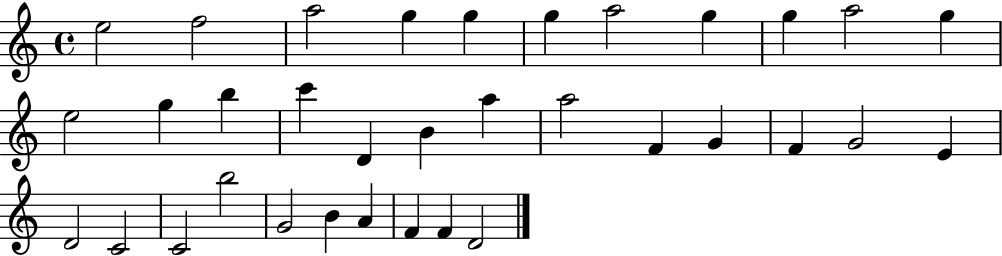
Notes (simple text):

E5/h F5/h A5/h G5/q G5/q G5/q A5/h G5/q G5/q A5/h G5/q E5/h G5/q B5/q C6/q D4/q B4/q A5/q A5/h F4/q G4/q F4/q G4/h E4/q D4/h C4/h C4/h B5/h G4/h B4/q A4/q F4/q F4/q D4/h